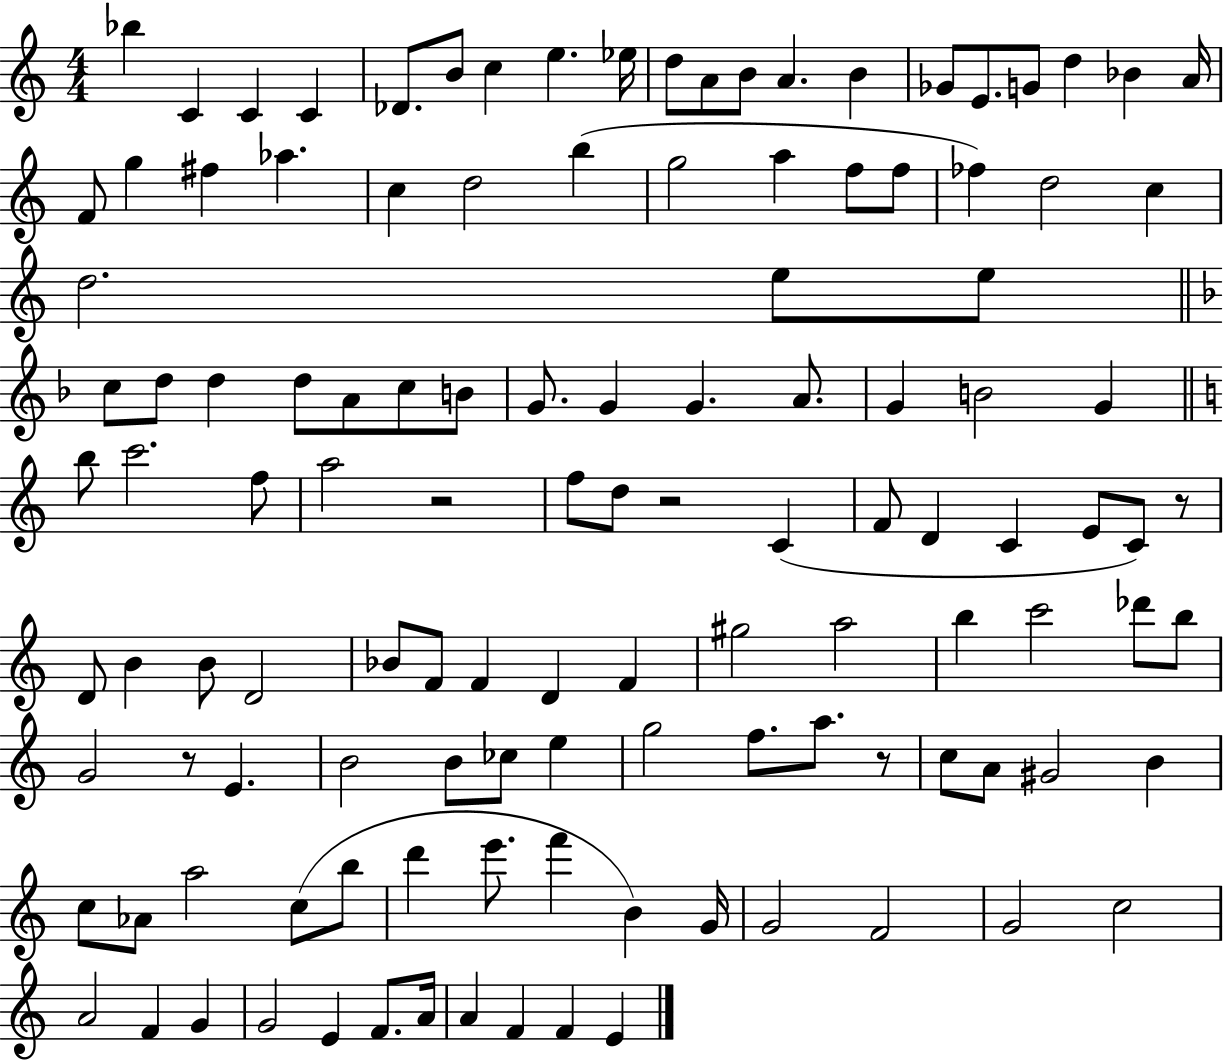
{
  \clef treble
  \numericTimeSignature
  \time 4/4
  \key c \major
  bes''4 c'4 c'4 c'4 | des'8. b'8 c''4 e''4. ees''16 | d''8 a'8 b'8 a'4. b'4 | ges'8 e'8. g'8 d''4 bes'4 a'16 | \break f'8 g''4 fis''4 aes''4. | c''4 d''2 b''4( | g''2 a''4 f''8 f''8 | fes''4) d''2 c''4 | \break d''2. e''8 e''8 | \bar "||" \break \key f \major c''8 d''8 d''4 d''8 a'8 c''8 b'8 | g'8. g'4 g'4. a'8. | g'4 b'2 g'4 | \bar "||" \break \key a \minor b''8 c'''2. f''8 | a''2 r2 | f''8 d''8 r2 c'4( | f'8 d'4 c'4 e'8 c'8) r8 | \break d'8 b'4 b'8 d'2 | bes'8 f'8 f'4 d'4 f'4 | gis''2 a''2 | b''4 c'''2 des'''8 b''8 | \break g'2 r8 e'4. | b'2 b'8 ces''8 e''4 | g''2 f''8. a''8. r8 | c''8 a'8 gis'2 b'4 | \break c''8 aes'8 a''2 c''8( b''8 | d'''4 e'''8. f'''4 b'4) g'16 | g'2 f'2 | g'2 c''2 | \break a'2 f'4 g'4 | g'2 e'4 f'8. a'16 | a'4 f'4 f'4 e'4 | \bar "|."
}